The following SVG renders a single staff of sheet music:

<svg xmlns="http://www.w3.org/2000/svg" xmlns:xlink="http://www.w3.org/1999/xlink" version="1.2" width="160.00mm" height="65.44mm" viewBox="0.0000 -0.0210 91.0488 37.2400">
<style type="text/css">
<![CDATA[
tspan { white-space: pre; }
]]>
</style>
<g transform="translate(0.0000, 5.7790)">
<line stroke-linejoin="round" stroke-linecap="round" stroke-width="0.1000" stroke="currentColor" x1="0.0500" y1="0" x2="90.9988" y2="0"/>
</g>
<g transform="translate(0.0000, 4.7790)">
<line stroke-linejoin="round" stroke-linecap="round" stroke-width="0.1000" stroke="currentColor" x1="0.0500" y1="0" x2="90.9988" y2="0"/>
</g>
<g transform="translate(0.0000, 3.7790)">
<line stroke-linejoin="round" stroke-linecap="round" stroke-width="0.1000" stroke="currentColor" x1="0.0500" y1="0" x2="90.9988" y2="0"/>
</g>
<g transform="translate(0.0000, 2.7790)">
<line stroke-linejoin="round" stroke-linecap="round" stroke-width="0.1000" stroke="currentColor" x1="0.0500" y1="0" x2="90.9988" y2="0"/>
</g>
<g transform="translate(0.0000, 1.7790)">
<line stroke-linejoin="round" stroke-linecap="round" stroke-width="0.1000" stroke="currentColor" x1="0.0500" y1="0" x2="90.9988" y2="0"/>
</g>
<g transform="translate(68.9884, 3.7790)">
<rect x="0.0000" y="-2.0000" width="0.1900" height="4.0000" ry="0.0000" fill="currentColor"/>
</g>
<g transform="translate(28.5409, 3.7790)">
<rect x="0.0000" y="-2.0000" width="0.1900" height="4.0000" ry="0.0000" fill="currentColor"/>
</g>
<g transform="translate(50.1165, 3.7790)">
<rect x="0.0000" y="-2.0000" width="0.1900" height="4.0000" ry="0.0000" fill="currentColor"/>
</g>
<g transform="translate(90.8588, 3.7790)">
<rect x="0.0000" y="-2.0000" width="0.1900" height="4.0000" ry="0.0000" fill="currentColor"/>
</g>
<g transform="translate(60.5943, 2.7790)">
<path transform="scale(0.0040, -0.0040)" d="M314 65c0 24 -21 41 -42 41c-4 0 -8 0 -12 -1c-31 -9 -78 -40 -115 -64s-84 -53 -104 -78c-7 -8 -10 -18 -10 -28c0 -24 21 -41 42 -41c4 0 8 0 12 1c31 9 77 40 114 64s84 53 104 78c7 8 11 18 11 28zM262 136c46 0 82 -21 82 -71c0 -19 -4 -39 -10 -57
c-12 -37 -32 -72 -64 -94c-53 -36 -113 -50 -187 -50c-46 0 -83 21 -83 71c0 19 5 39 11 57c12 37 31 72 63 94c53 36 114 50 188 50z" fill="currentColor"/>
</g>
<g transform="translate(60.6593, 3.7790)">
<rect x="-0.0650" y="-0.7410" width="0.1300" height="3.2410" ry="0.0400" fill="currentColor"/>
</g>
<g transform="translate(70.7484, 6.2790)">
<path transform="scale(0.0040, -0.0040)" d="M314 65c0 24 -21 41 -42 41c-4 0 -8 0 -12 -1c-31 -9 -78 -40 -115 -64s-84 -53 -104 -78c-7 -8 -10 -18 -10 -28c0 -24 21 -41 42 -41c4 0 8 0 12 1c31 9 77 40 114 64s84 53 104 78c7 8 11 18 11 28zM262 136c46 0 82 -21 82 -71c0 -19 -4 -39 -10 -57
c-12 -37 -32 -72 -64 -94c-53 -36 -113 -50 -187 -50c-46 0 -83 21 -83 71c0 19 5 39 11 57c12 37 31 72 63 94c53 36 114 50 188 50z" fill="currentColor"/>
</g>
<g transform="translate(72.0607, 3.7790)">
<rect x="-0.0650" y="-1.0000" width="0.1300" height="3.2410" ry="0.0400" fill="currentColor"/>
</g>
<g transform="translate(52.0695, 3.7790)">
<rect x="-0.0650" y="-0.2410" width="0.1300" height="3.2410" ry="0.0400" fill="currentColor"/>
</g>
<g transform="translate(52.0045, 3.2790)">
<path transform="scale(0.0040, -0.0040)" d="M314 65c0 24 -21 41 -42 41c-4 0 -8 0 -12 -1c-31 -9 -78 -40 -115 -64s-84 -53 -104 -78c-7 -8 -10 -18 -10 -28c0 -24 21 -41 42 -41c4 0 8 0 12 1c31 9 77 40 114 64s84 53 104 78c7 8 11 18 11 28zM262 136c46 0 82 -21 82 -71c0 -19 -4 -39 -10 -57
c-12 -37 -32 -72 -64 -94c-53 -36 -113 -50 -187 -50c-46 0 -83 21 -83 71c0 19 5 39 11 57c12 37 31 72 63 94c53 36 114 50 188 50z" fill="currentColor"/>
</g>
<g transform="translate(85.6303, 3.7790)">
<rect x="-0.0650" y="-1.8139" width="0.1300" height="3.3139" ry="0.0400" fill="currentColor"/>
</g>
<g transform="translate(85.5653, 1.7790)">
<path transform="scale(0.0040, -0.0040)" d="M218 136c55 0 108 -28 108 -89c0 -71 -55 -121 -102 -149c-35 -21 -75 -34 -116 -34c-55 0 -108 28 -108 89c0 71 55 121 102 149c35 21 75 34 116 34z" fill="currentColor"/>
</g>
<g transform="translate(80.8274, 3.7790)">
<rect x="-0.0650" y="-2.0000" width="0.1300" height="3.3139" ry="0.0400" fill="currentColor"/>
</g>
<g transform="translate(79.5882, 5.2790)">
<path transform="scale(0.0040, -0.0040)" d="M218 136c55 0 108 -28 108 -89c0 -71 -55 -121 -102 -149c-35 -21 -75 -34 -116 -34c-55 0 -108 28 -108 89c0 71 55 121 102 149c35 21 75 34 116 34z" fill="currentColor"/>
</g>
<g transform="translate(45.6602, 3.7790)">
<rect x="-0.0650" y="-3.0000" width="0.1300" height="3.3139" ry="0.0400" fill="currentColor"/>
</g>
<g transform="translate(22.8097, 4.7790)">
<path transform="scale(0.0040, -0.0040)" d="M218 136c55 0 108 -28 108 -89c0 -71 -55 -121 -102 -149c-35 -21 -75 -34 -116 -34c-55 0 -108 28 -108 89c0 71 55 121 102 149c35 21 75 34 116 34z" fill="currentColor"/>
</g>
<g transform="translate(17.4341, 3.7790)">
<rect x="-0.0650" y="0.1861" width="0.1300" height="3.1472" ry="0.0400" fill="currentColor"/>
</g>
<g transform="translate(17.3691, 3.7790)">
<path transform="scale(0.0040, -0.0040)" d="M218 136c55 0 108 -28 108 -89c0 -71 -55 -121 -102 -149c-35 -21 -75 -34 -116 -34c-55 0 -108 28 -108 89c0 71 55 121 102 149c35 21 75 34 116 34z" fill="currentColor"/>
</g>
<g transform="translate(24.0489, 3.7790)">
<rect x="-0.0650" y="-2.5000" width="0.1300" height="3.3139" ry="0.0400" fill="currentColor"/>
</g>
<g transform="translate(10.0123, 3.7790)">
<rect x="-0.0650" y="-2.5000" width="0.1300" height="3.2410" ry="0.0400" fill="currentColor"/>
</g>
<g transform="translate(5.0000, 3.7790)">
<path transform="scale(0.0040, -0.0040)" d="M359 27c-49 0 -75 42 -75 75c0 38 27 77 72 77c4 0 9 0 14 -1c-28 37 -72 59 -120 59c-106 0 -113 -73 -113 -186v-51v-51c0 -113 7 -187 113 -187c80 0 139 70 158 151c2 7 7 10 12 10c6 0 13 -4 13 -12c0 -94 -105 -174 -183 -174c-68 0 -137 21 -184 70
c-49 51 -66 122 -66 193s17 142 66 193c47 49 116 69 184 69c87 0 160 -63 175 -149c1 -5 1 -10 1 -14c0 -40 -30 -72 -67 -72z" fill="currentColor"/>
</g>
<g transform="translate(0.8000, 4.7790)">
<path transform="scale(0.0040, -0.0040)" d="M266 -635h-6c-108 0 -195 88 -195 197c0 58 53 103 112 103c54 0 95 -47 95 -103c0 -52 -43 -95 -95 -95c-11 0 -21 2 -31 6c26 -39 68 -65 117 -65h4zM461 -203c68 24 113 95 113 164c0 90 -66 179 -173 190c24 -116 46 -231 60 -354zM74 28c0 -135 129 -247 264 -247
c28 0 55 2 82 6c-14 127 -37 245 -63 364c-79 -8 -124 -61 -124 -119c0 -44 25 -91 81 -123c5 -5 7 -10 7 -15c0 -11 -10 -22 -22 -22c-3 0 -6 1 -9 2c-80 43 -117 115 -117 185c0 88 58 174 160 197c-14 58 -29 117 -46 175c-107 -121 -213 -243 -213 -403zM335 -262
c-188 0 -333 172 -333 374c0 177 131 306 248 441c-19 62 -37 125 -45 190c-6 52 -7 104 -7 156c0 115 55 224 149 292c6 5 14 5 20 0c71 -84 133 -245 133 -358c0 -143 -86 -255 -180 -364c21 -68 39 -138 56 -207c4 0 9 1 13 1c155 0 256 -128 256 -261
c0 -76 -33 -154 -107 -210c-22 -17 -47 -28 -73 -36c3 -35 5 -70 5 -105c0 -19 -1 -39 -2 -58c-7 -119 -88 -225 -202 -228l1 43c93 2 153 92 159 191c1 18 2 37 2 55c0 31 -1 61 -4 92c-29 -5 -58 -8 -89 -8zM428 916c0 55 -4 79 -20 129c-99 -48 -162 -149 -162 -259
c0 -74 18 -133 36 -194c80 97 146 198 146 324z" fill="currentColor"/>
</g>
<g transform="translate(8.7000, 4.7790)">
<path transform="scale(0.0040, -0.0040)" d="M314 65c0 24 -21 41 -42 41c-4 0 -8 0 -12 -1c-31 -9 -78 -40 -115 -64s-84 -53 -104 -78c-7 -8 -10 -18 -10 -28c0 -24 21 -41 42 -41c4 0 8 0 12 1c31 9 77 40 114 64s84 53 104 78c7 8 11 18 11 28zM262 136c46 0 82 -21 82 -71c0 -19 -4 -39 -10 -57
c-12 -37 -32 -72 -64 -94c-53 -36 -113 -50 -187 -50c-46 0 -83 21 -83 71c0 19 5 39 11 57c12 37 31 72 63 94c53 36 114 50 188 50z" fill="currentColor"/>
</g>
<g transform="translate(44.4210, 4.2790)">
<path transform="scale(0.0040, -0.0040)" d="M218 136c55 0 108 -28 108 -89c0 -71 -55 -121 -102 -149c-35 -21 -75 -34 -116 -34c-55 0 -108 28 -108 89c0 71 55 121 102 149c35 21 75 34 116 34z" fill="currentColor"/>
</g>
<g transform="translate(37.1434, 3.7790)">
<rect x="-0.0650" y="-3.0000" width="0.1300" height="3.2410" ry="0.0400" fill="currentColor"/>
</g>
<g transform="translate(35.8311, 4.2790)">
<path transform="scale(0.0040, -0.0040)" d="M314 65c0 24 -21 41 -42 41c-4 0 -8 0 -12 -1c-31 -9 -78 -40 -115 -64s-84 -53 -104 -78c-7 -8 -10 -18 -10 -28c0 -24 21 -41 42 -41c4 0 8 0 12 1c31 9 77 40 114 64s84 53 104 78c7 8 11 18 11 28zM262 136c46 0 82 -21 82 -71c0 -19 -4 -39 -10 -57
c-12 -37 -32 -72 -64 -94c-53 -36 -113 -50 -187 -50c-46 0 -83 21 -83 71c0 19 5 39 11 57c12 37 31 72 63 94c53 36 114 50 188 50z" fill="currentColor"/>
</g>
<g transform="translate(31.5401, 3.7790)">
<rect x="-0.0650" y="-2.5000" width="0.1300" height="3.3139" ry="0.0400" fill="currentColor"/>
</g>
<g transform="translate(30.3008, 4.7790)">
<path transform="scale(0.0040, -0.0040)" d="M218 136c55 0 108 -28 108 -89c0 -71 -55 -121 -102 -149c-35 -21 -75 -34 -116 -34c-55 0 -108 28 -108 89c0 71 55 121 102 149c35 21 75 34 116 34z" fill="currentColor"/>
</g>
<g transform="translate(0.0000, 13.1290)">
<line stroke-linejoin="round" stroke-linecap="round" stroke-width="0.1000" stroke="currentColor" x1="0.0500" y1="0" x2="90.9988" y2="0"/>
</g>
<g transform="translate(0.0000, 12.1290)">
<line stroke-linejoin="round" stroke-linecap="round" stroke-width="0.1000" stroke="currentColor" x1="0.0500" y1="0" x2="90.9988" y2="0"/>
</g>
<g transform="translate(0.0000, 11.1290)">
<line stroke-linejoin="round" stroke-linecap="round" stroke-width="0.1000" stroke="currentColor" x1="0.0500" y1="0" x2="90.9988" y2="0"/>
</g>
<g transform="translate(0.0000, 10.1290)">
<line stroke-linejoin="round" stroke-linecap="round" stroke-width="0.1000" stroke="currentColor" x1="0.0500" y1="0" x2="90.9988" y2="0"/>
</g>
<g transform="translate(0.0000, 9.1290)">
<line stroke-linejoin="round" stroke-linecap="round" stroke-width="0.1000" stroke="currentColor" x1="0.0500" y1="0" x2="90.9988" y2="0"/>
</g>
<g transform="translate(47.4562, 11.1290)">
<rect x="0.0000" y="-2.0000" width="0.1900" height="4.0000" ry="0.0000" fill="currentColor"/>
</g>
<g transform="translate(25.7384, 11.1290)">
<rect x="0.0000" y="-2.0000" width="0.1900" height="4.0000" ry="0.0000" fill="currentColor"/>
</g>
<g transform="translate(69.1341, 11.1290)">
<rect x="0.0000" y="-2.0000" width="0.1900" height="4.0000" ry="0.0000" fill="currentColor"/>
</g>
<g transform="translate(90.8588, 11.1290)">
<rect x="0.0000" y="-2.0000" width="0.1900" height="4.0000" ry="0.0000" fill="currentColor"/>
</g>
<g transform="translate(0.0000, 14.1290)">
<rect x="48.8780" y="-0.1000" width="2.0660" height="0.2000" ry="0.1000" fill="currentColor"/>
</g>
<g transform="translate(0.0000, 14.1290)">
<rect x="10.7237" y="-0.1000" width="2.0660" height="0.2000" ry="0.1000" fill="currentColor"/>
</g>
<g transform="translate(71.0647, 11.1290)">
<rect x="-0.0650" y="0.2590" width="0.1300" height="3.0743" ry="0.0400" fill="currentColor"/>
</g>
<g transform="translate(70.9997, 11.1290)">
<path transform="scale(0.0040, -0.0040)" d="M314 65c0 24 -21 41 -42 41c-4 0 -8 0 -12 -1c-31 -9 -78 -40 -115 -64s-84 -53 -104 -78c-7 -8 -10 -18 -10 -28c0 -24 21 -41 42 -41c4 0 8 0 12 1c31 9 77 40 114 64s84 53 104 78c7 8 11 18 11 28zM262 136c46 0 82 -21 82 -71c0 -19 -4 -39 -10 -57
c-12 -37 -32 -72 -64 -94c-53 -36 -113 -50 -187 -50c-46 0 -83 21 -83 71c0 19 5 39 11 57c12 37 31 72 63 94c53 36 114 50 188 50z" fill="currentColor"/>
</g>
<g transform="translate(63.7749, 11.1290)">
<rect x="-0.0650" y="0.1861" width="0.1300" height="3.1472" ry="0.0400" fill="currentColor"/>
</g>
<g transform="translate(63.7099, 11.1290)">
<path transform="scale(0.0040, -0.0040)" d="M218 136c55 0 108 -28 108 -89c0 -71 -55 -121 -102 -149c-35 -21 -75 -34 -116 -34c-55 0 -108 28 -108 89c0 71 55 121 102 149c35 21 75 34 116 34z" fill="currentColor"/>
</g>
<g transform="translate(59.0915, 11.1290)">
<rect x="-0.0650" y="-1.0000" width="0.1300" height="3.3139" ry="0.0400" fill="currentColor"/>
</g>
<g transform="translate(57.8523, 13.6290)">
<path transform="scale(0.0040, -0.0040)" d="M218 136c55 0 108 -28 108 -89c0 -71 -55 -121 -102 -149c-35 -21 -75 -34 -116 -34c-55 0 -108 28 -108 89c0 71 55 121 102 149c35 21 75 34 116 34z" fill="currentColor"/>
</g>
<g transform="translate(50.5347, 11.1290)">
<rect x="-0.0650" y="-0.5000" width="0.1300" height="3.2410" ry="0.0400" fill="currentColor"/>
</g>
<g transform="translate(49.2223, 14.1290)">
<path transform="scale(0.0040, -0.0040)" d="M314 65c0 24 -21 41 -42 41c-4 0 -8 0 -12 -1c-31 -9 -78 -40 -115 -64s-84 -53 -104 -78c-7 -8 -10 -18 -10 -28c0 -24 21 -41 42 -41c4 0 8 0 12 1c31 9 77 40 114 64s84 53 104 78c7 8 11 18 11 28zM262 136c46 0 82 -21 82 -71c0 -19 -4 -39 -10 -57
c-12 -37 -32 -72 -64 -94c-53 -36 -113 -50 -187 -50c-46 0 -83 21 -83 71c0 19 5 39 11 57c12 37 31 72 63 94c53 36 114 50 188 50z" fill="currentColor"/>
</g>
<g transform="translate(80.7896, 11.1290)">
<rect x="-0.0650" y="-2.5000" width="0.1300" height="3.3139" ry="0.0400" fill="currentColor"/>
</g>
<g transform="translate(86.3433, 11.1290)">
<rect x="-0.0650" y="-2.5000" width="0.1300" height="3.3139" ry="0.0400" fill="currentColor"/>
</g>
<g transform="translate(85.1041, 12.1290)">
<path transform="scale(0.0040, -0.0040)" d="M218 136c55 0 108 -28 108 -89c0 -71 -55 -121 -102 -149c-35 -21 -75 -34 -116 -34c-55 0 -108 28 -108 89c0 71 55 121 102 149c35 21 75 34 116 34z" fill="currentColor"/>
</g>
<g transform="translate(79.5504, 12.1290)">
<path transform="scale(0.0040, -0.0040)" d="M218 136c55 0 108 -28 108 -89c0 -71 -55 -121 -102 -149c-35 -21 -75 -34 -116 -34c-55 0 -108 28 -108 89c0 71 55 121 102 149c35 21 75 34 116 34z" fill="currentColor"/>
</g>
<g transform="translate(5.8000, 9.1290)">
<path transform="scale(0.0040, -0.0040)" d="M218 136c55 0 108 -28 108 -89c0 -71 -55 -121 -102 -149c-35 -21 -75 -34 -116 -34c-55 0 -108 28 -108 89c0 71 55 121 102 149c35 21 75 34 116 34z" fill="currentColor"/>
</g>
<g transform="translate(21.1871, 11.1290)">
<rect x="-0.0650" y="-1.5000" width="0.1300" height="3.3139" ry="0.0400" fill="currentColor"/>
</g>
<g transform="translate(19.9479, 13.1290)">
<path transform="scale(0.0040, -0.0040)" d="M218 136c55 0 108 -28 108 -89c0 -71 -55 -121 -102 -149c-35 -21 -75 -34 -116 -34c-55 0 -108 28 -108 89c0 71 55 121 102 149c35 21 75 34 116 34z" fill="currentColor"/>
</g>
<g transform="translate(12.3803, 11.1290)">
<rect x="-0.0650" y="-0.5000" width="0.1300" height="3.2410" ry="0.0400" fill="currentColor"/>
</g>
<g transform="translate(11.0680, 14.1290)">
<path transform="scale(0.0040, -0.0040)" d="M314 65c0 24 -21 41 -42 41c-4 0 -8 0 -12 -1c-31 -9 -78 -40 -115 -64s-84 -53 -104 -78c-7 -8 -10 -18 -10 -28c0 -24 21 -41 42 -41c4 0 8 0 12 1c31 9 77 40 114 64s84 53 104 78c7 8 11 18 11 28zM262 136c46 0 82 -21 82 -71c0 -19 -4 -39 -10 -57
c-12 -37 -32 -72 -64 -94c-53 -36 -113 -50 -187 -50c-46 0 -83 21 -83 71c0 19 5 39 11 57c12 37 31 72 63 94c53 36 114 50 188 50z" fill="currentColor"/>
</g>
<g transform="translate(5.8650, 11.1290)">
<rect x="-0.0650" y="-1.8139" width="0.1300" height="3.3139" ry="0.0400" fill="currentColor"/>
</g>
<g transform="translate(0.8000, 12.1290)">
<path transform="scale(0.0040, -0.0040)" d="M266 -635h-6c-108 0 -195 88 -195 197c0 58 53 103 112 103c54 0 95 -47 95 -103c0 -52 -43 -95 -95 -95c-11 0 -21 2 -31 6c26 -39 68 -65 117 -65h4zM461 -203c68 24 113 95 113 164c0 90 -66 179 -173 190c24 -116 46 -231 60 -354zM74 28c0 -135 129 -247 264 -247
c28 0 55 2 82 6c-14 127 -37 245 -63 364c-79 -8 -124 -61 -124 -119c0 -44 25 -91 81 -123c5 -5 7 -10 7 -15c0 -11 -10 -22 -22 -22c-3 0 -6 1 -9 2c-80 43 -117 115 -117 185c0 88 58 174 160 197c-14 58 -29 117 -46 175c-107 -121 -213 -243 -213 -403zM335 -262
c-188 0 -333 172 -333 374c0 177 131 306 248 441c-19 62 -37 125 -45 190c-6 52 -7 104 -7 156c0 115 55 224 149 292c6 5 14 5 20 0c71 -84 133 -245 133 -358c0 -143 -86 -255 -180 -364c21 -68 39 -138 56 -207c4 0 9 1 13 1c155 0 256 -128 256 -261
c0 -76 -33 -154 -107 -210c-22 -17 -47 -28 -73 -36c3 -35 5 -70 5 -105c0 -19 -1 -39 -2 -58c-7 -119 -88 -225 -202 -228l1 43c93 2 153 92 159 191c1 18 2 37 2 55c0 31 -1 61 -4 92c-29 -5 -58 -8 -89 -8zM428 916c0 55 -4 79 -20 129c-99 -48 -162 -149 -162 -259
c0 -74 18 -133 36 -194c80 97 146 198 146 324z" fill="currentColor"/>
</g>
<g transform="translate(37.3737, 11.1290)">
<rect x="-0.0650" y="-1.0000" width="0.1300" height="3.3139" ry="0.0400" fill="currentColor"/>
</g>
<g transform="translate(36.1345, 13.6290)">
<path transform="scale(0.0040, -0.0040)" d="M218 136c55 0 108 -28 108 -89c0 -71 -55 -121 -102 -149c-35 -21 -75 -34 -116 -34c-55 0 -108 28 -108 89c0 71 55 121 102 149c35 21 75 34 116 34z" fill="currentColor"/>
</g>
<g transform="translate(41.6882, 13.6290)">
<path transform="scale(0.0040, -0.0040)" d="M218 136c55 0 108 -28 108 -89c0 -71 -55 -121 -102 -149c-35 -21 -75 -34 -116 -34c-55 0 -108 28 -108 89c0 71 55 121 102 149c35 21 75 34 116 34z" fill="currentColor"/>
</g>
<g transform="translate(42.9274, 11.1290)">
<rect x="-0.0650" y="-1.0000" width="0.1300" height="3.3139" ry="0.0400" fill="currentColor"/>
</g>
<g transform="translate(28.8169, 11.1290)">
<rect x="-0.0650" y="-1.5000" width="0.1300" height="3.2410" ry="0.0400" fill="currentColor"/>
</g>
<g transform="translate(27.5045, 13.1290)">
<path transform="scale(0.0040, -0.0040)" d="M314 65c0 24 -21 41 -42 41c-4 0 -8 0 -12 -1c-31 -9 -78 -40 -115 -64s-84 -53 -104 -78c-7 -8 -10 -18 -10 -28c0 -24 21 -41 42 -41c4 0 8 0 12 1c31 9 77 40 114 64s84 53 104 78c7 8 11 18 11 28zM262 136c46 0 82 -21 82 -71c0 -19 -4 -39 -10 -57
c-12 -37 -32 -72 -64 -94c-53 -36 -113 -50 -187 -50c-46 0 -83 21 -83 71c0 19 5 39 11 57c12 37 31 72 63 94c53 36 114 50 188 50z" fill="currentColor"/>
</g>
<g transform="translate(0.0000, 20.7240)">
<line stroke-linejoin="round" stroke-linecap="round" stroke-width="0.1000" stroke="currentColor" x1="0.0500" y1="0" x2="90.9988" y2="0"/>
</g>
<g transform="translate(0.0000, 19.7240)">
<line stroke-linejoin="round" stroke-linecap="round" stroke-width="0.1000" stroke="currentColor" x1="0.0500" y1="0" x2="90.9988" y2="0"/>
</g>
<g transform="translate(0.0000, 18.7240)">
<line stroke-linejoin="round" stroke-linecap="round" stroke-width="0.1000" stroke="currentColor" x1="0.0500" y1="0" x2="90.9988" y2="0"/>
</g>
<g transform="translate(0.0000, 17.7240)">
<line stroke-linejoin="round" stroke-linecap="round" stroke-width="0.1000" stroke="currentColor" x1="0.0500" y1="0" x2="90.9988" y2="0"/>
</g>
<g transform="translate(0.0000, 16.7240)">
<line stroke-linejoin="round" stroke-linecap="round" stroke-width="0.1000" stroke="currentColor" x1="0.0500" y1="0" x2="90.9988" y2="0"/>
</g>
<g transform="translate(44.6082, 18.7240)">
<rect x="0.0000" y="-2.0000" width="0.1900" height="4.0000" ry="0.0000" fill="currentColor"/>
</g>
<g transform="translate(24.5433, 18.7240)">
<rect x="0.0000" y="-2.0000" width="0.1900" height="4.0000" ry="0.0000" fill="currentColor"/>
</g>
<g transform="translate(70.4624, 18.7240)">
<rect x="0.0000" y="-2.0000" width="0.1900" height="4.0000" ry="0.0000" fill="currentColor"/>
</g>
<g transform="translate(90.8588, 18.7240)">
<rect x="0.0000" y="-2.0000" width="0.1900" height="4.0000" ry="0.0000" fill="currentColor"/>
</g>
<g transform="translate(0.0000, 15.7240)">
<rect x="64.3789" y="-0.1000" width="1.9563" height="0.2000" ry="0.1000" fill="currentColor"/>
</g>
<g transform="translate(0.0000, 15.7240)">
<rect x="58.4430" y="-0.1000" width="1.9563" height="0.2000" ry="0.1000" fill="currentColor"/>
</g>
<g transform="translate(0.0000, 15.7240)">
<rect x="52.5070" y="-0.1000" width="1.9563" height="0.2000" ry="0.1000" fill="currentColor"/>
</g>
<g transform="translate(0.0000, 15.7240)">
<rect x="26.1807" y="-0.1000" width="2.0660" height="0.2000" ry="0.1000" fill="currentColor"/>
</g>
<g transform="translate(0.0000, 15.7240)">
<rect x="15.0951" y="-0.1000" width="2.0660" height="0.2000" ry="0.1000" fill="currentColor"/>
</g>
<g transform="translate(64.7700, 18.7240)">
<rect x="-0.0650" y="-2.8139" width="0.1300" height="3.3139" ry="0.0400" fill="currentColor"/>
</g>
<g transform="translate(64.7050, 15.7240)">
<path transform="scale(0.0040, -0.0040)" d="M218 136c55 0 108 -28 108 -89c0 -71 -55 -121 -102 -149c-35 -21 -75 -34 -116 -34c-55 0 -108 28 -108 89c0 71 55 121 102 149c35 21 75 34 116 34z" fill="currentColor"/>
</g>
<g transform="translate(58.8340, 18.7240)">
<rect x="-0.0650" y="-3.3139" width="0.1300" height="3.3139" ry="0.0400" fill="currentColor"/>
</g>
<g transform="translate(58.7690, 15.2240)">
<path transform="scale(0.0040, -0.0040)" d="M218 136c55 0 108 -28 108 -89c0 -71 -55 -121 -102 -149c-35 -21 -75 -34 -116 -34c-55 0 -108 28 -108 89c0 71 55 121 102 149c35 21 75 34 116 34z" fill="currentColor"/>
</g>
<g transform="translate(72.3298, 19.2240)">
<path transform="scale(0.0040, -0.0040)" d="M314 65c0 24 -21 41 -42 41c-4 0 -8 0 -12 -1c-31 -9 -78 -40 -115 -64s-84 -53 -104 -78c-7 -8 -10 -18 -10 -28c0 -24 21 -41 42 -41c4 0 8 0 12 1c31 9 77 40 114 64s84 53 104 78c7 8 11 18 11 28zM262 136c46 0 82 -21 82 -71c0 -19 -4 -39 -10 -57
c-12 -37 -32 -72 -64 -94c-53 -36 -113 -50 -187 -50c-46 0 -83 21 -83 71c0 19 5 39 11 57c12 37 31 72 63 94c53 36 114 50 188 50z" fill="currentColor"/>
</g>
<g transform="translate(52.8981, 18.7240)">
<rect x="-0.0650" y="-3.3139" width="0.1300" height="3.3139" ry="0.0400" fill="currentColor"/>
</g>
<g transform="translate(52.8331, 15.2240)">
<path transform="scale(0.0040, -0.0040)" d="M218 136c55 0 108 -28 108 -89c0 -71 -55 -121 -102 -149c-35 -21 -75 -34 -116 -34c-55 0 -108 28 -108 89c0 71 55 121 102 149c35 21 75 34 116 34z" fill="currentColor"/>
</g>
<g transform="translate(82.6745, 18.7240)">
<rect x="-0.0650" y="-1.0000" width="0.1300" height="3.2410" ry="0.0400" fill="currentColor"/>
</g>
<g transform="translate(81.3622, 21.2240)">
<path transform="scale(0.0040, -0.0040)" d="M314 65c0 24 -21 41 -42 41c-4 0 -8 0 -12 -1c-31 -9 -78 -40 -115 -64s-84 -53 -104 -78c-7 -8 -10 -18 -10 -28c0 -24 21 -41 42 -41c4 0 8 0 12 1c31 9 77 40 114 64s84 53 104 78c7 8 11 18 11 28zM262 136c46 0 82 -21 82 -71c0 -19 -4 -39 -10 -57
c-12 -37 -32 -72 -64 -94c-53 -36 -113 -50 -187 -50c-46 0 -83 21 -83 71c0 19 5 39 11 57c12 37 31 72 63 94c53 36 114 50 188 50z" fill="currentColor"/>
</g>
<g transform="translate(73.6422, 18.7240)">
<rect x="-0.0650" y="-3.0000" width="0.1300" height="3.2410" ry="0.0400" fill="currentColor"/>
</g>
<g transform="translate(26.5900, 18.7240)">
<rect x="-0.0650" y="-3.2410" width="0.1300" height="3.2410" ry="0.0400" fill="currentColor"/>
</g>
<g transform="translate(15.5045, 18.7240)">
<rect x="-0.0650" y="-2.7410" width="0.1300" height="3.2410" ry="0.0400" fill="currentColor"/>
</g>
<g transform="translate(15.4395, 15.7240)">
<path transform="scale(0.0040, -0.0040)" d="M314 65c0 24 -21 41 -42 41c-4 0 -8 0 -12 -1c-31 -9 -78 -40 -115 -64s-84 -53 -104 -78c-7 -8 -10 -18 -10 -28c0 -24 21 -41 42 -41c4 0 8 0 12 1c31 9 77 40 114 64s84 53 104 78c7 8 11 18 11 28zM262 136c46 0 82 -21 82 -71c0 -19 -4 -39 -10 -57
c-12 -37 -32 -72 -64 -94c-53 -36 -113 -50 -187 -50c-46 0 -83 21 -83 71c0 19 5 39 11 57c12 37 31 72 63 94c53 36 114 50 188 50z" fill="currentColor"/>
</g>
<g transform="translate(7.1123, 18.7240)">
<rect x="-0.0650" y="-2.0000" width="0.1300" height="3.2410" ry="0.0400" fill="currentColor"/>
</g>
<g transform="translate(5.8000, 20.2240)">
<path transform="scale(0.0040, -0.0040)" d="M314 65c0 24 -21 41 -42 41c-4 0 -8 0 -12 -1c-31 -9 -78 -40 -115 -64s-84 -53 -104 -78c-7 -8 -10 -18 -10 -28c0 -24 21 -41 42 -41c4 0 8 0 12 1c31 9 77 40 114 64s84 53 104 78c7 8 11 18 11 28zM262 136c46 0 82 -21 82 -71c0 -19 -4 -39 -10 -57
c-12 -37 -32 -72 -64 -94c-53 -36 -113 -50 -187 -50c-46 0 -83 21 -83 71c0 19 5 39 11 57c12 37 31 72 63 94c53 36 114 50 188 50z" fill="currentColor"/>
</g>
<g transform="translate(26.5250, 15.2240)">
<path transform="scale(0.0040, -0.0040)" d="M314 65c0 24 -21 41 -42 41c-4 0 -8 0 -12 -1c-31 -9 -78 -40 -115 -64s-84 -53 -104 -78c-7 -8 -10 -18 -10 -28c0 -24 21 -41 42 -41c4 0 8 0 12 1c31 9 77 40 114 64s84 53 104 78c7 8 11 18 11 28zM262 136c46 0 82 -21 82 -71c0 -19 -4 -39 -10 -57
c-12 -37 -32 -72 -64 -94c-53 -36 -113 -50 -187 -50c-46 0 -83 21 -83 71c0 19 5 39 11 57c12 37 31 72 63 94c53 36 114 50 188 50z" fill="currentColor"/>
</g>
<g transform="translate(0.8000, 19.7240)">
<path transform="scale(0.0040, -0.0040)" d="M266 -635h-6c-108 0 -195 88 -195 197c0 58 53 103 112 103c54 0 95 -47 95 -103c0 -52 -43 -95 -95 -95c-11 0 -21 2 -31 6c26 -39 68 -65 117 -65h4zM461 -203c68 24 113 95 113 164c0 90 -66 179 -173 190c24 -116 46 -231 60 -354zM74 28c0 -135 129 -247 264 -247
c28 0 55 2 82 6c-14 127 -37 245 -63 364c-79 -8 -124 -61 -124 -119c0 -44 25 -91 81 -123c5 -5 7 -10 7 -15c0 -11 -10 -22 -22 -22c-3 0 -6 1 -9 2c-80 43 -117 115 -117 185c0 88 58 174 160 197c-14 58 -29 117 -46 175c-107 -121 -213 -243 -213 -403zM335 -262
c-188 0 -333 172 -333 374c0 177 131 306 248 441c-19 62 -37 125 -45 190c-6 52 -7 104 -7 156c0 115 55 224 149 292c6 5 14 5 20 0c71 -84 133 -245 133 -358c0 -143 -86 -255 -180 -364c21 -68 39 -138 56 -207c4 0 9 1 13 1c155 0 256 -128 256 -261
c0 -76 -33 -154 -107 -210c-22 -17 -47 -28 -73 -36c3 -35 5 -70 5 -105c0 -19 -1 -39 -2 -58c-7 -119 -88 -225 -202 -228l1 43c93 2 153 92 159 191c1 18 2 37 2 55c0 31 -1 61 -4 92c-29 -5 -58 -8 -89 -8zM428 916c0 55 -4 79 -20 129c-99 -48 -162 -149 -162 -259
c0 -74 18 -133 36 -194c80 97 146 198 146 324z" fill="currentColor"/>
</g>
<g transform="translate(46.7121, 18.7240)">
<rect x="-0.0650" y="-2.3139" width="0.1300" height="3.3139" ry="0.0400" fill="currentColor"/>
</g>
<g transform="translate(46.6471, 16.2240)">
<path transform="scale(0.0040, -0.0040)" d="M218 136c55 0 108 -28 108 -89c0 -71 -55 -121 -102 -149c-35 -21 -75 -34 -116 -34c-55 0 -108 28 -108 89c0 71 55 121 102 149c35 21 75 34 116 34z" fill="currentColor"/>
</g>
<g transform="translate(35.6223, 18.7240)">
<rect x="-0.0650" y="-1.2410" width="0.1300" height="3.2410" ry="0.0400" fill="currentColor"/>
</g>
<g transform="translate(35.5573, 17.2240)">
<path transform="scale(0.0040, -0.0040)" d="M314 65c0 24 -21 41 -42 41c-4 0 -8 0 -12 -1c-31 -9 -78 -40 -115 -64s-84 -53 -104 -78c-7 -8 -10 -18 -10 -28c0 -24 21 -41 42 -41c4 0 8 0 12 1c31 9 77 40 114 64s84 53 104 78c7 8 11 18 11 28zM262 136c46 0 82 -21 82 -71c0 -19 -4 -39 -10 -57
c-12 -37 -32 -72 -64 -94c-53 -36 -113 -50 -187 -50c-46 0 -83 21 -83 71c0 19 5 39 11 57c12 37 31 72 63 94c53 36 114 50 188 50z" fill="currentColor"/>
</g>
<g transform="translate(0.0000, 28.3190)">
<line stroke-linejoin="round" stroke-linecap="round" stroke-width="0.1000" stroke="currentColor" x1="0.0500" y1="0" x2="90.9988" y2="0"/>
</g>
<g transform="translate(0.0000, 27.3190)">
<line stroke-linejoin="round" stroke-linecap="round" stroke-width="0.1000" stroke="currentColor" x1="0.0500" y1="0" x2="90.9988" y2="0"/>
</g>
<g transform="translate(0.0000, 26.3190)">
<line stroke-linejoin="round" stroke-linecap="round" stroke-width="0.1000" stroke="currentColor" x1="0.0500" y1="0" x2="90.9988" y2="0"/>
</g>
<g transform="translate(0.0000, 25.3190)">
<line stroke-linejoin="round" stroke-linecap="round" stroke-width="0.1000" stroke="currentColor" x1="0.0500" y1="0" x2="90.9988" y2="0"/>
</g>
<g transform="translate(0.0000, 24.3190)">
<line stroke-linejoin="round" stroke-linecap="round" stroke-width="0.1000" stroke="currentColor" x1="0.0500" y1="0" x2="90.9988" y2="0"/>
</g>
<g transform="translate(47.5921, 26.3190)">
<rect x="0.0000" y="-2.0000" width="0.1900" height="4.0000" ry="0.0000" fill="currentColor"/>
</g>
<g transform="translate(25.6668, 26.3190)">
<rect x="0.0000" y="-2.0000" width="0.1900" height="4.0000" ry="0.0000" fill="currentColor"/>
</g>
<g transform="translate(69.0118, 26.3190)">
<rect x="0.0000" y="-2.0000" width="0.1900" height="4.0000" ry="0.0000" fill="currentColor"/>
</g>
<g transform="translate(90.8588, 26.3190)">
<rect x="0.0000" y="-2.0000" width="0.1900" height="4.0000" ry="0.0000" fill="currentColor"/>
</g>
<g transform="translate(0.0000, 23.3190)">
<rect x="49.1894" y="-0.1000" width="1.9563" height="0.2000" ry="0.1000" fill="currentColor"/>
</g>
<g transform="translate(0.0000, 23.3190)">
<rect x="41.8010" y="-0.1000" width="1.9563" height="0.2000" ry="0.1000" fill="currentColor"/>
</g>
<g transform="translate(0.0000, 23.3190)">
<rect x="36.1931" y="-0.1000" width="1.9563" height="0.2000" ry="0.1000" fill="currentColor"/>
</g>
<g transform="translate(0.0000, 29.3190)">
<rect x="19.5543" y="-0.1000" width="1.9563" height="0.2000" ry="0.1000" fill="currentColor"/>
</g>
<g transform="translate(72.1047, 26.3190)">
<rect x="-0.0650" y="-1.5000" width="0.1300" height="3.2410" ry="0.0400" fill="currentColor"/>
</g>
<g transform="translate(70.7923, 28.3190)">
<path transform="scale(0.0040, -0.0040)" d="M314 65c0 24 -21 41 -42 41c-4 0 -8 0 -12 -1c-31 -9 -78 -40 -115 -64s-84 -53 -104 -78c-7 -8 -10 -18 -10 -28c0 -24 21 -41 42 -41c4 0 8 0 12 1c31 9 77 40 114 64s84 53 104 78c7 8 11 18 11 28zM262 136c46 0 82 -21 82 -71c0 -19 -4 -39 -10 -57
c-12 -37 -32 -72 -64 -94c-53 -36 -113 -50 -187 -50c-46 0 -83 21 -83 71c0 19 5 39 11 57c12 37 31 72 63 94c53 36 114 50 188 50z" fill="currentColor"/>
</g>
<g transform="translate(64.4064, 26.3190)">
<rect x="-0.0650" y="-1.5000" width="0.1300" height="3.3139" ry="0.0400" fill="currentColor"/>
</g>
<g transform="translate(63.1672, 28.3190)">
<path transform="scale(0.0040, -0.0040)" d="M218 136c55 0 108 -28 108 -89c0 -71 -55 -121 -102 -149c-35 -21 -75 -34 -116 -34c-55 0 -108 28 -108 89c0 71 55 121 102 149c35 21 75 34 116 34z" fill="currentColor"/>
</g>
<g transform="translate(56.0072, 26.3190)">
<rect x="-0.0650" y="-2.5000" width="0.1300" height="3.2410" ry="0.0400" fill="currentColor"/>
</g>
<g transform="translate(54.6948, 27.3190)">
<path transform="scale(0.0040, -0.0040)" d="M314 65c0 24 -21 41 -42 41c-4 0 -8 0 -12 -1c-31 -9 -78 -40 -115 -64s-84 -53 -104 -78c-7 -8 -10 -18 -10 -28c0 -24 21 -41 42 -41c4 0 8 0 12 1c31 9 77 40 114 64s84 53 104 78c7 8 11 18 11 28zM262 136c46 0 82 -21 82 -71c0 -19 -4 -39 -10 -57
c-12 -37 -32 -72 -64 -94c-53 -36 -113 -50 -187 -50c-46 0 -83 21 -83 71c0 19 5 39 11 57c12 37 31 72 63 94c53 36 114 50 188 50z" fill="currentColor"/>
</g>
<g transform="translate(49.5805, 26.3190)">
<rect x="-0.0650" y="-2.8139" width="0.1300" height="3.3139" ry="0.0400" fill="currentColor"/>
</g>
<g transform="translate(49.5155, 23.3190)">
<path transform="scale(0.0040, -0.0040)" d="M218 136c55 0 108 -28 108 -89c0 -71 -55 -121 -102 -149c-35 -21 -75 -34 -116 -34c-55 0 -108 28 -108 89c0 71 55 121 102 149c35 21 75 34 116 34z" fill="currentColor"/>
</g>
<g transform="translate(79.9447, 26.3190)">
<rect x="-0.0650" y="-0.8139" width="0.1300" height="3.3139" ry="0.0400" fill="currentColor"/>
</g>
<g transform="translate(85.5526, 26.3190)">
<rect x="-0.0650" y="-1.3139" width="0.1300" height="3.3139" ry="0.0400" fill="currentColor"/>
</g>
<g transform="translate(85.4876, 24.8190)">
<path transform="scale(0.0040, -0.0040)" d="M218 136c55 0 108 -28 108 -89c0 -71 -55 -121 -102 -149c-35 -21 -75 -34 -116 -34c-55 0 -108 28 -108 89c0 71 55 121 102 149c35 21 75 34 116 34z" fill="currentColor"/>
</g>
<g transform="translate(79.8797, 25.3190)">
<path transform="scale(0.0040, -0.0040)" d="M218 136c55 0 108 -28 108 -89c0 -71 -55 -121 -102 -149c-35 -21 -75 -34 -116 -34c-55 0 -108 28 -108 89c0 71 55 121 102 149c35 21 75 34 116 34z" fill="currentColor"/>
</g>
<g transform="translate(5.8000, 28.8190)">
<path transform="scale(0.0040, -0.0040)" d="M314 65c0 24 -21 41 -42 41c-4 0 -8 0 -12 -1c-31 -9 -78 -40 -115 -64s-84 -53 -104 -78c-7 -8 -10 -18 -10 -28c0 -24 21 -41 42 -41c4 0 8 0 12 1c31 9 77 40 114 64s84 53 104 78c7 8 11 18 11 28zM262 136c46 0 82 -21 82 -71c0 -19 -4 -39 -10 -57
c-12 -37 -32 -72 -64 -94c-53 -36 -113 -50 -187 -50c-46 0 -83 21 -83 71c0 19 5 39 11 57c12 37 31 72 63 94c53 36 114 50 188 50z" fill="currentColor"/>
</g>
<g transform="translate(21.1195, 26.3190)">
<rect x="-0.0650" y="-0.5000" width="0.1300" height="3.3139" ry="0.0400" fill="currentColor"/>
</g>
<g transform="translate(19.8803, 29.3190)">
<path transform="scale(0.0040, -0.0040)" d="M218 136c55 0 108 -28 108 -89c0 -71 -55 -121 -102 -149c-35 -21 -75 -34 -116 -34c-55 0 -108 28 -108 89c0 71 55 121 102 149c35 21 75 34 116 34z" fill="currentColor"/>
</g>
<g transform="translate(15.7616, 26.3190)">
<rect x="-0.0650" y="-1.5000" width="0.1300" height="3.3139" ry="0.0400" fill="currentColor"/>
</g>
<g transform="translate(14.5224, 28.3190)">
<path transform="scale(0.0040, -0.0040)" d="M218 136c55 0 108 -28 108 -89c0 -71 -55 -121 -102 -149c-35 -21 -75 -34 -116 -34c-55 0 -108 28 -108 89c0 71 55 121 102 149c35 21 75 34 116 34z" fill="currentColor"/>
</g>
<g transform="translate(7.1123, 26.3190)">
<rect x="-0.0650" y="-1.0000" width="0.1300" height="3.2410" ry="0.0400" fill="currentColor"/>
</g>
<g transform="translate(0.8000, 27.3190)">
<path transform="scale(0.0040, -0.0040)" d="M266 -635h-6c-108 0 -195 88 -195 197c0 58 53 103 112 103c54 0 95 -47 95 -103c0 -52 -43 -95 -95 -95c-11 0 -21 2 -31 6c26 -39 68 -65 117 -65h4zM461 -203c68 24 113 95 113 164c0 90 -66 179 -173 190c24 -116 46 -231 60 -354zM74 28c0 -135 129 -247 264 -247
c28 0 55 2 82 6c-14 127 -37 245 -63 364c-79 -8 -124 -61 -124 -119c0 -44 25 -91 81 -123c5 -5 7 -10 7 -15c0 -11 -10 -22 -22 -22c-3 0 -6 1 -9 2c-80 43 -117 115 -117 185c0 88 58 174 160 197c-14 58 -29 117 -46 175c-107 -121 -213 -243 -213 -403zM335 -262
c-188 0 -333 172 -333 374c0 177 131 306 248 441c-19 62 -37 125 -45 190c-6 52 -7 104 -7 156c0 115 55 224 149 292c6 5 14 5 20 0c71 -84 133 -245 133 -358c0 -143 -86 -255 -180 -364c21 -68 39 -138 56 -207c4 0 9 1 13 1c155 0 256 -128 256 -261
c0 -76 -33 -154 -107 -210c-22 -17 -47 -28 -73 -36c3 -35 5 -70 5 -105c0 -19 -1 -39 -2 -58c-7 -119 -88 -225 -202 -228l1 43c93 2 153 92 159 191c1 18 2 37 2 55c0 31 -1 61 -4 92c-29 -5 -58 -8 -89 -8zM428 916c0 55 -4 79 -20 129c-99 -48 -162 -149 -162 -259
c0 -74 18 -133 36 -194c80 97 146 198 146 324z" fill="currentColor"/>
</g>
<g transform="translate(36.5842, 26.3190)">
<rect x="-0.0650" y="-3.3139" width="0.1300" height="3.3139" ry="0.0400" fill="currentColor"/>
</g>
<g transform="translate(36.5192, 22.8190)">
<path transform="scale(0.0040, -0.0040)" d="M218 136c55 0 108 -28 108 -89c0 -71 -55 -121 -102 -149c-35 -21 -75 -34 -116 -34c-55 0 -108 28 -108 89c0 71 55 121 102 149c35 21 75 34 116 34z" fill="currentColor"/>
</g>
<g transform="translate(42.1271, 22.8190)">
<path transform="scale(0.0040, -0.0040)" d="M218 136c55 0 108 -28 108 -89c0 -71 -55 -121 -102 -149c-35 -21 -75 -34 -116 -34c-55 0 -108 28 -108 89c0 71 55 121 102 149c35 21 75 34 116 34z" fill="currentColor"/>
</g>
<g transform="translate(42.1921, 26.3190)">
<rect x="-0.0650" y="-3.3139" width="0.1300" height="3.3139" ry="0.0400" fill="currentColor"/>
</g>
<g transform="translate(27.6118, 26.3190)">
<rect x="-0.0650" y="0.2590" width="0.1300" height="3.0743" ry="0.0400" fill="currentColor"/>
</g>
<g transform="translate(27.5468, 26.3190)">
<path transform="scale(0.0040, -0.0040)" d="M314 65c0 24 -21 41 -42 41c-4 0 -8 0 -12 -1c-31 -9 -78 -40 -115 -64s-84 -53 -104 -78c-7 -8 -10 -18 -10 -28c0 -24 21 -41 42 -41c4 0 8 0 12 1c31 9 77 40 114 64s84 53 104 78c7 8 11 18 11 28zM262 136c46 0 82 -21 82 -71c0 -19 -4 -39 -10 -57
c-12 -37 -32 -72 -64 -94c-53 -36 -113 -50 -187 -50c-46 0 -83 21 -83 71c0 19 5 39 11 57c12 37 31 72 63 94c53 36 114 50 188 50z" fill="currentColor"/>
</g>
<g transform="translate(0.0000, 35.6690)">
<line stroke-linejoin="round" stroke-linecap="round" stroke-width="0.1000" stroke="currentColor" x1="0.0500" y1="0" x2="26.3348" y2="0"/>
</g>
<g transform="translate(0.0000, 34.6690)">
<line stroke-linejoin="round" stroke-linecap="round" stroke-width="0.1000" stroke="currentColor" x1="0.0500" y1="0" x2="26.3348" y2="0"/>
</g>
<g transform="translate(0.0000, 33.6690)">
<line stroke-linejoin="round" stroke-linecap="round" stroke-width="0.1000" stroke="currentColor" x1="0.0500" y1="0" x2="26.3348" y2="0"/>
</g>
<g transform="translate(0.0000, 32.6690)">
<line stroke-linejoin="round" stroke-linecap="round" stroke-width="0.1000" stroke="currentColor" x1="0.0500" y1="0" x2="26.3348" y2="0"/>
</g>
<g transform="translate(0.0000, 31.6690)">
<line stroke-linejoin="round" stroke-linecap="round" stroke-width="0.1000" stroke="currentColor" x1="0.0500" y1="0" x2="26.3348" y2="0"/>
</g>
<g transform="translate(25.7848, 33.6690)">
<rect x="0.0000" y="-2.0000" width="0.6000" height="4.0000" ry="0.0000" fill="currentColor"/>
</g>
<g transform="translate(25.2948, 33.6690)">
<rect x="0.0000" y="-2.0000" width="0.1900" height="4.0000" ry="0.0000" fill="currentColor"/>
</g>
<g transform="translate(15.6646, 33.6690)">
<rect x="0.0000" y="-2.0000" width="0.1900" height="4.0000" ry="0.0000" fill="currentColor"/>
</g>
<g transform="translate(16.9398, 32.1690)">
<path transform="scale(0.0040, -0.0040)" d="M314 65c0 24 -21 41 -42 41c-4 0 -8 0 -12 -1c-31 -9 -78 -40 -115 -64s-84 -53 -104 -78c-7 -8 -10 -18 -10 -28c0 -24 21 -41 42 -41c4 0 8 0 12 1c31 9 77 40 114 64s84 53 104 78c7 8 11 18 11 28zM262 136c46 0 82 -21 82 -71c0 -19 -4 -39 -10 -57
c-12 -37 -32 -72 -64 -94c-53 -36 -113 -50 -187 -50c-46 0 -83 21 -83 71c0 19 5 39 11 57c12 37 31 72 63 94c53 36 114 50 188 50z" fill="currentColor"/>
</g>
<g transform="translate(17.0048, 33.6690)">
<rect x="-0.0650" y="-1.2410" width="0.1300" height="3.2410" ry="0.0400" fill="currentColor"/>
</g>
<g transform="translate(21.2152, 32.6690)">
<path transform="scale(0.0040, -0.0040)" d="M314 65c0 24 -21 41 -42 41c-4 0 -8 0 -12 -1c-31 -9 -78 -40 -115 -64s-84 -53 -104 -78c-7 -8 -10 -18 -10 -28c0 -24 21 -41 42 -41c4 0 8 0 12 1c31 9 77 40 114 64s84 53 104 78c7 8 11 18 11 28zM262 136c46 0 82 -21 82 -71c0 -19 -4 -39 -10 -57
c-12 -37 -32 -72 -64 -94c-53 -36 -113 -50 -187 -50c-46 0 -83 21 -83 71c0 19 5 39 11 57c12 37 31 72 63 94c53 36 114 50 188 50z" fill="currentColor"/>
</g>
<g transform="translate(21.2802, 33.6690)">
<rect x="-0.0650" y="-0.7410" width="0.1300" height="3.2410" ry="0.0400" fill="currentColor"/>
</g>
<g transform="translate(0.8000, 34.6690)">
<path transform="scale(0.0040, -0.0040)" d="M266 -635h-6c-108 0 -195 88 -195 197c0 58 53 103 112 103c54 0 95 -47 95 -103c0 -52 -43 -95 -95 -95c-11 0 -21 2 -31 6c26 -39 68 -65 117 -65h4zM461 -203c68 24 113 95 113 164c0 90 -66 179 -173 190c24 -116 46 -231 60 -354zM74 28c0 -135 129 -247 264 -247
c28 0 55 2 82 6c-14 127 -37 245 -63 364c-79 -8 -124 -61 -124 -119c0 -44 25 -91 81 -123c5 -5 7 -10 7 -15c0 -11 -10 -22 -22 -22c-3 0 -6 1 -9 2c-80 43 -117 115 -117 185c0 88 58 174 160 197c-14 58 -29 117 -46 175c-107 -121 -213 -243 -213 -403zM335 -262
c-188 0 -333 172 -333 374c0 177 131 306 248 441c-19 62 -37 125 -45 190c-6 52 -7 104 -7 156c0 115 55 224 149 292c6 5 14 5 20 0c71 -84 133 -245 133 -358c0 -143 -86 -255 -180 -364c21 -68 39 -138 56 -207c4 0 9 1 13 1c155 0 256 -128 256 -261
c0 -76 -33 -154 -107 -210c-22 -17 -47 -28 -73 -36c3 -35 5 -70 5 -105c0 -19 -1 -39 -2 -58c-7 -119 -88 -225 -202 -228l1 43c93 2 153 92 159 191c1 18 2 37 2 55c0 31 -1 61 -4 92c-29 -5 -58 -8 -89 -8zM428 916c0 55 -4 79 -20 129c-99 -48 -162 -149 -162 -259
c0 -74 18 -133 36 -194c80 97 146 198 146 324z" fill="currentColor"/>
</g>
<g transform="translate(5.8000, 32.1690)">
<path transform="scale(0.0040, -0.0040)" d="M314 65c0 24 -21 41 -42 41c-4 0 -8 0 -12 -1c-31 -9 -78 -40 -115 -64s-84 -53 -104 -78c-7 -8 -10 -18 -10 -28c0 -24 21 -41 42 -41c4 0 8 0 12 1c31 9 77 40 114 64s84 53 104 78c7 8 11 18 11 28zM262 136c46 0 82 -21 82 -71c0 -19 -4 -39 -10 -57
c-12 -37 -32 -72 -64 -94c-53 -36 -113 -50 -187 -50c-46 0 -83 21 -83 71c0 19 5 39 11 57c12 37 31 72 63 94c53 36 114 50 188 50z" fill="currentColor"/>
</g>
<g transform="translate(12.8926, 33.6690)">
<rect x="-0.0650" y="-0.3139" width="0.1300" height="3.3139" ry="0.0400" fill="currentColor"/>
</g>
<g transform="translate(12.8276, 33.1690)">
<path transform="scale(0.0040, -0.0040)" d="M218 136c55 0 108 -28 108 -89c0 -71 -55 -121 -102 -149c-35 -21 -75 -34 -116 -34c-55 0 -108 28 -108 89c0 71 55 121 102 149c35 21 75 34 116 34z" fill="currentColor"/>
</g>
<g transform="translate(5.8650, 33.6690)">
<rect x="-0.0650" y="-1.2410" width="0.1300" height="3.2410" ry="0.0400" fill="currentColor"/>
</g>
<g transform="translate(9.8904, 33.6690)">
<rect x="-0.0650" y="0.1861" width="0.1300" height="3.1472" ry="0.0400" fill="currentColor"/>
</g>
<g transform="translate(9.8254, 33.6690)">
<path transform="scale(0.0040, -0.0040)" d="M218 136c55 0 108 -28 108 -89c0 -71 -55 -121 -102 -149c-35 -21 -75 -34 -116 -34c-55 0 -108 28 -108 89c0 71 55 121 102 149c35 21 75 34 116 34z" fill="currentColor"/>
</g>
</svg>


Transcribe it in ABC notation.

X:1
T:
M:C
L:1/8
K:C
G4 B2 G2 | G2 A4 A2 | c4 d4 | D4 F2 f2 |
f2 C4 E2 | E4 D2 D2 | C4 D2 B2 | B4 G2 G2 |
F4 a4 | b4 e4 | g2 b2 b2 a2 | A4 D4 |
D4 E2 C2 | B4 b2 b2 | a2 G4 E2 | E4 d2 e2 |
e4 B2 c2 | e4 d4 |]